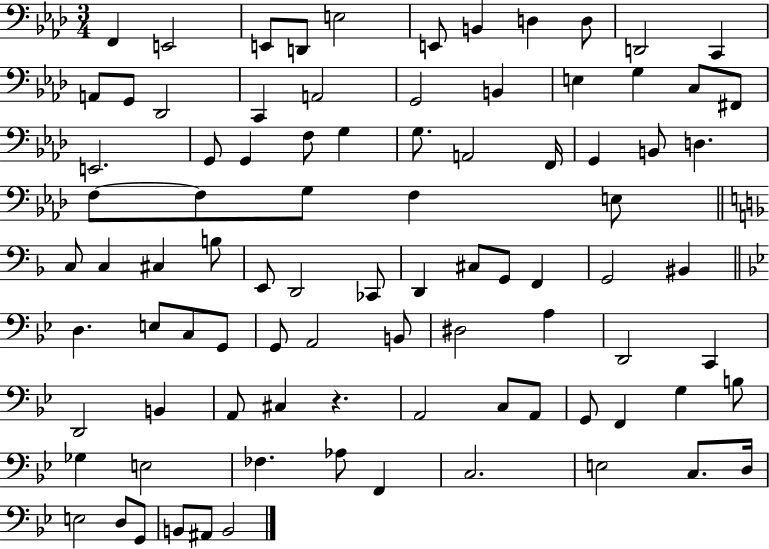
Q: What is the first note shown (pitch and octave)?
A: F2